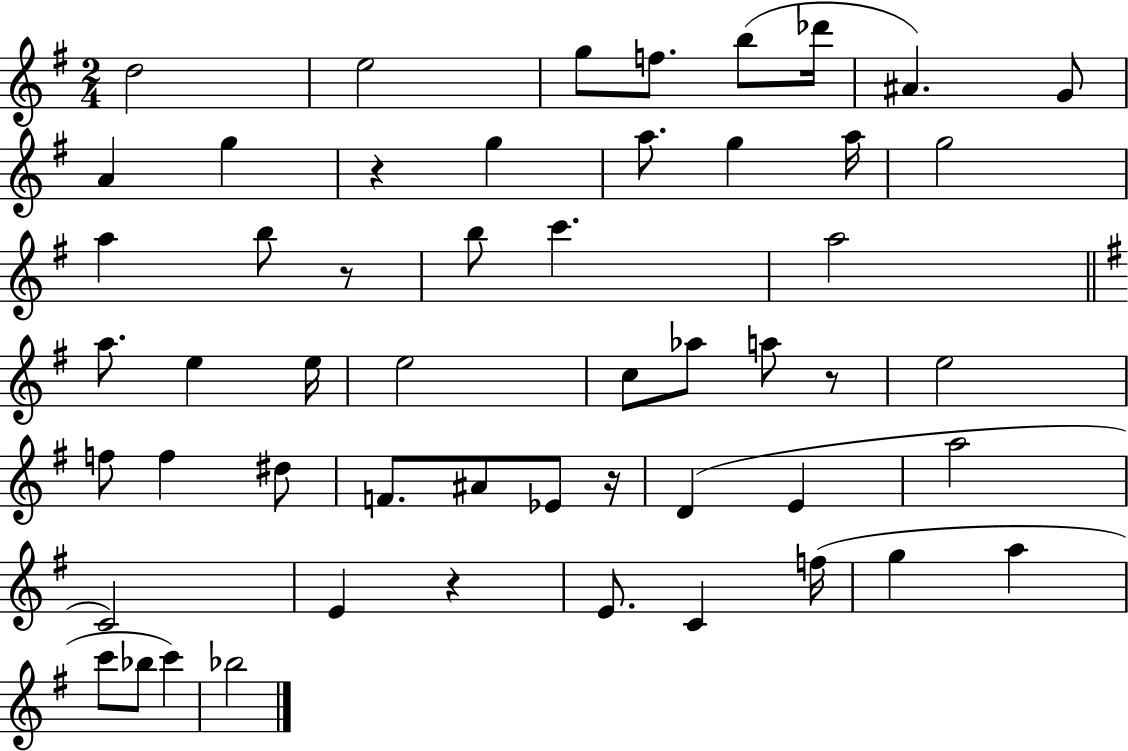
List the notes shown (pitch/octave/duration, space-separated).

D5/h E5/h G5/e F5/e. B5/e Db6/s A#4/q. G4/e A4/q G5/q R/q G5/q A5/e. G5/q A5/s G5/h A5/q B5/e R/e B5/e C6/q. A5/h A5/e. E5/q E5/s E5/h C5/e Ab5/e A5/e R/e E5/h F5/e F5/q D#5/e F4/e. A#4/e Eb4/e R/s D4/q E4/q A5/h C4/h E4/q R/q E4/e. C4/q F5/s G5/q A5/q C6/e Bb5/e C6/q Bb5/h